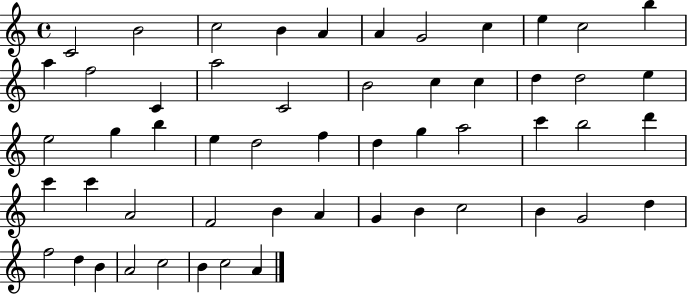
C4/h B4/h C5/h B4/q A4/q A4/q G4/h C5/q E5/q C5/h B5/q A5/q F5/h C4/q A5/h C4/h B4/h C5/q C5/q D5/q D5/h E5/q E5/h G5/q B5/q E5/q D5/h F5/q D5/q G5/q A5/h C6/q B5/h D6/q C6/q C6/q A4/h F4/h B4/q A4/q G4/q B4/q C5/h B4/q G4/h D5/q F5/h D5/q B4/q A4/h C5/h B4/q C5/h A4/q